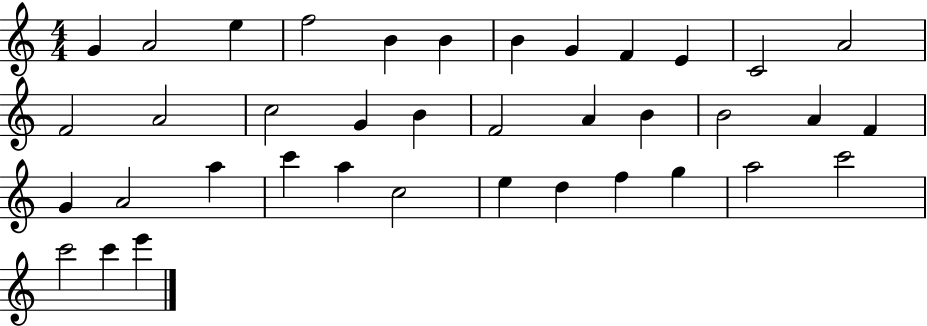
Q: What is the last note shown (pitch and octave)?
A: E6